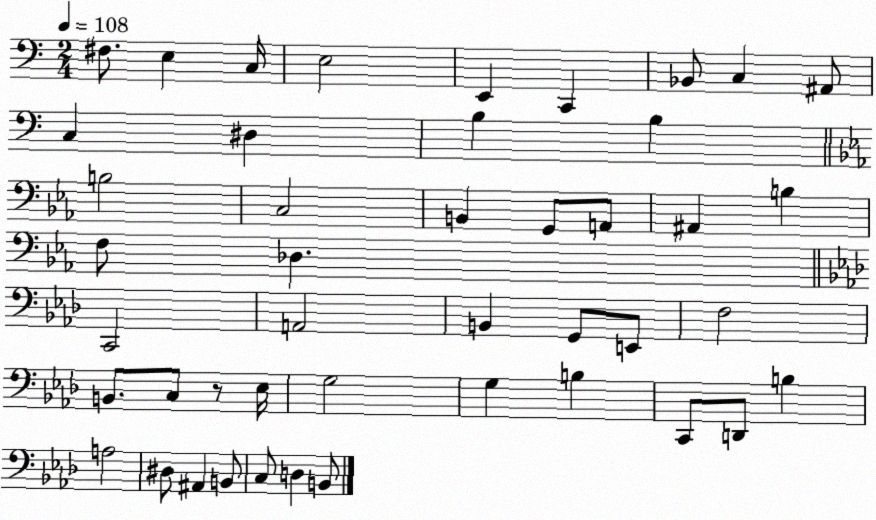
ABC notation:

X:1
T:
M:2/4
L:1/8
Q:1/4=108
K:C clef=bass
^F,3/2 E,2 C,/2 | E,4 | E,,2 C,,2 | _B,, C,2 ^A,, |
C,2 ^D,2 | B,2 B,2 ||
K:Eb clef=bass
=B,4 | C,4 | =B,,2 G,, =A,, | ^A,,2 =B,2 |
F, _D,3 ||
K:Fm clef=bass
C,,4 | =A,,4 | =B,,2 G,, =E,, | F,4 |
=B,,3/2 C, z E,/2 | G,4 | G,2 =B,2 | C,, =D,, =B,2 |
=A,4 | ^D, ^A,,2 =B,, | C, =D,2 =B,, |]